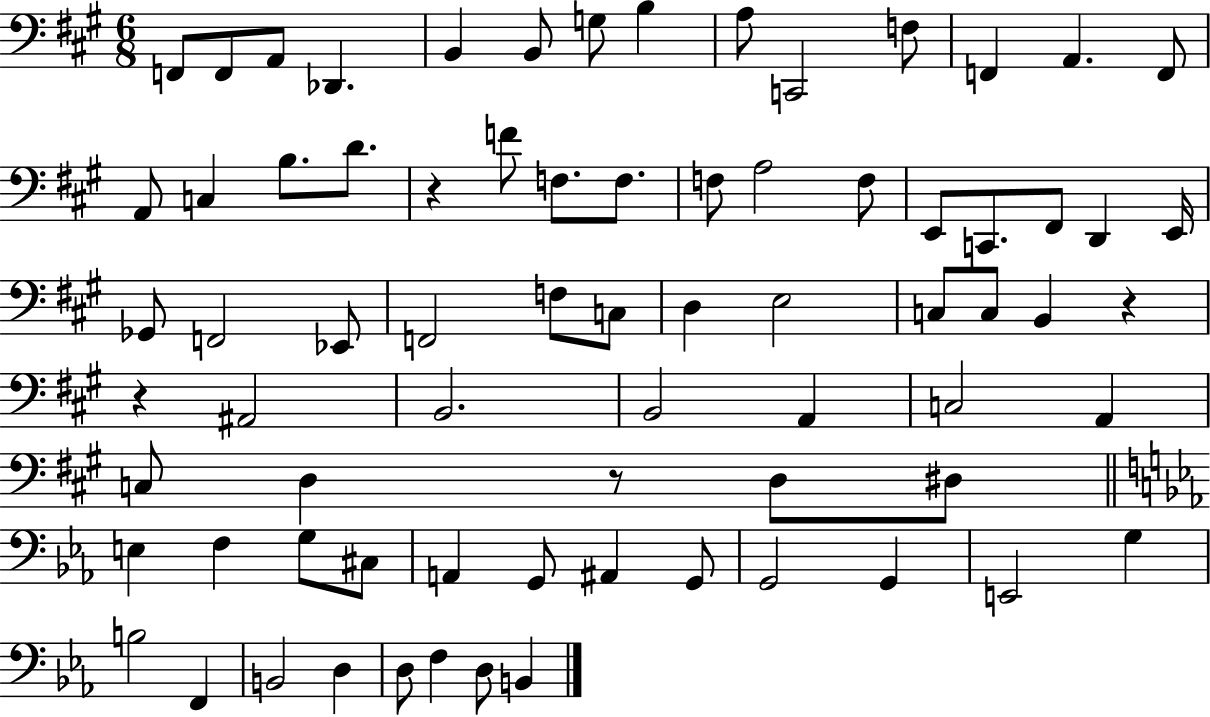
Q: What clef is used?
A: bass